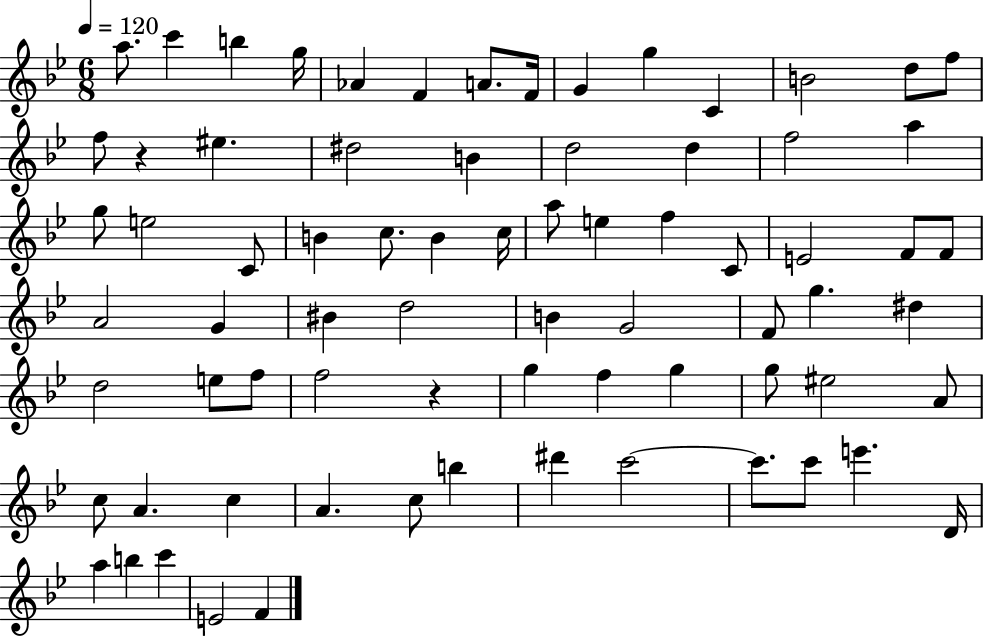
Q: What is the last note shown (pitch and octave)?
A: F4